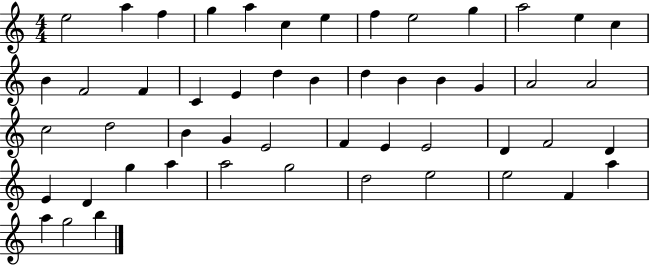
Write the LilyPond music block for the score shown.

{
  \clef treble
  \numericTimeSignature
  \time 4/4
  \key c \major
  e''2 a''4 f''4 | g''4 a''4 c''4 e''4 | f''4 e''2 g''4 | a''2 e''4 c''4 | \break b'4 f'2 f'4 | c'4 e'4 d''4 b'4 | d''4 b'4 b'4 g'4 | a'2 a'2 | \break c''2 d''2 | b'4 g'4 e'2 | f'4 e'4 e'2 | d'4 f'2 d'4 | \break e'4 d'4 g''4 a''4 | a''2 g''2 | d''2 e''2 | e''2 f'4 a''4 | \break a''4 g''2 b''4 | \bar "|."
}